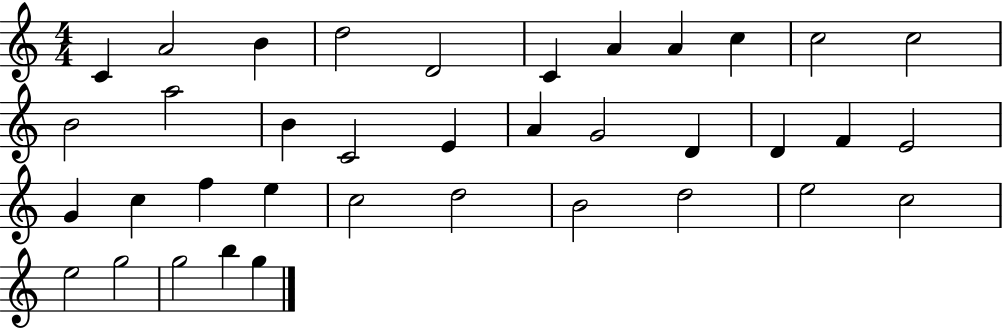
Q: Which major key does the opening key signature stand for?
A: C major